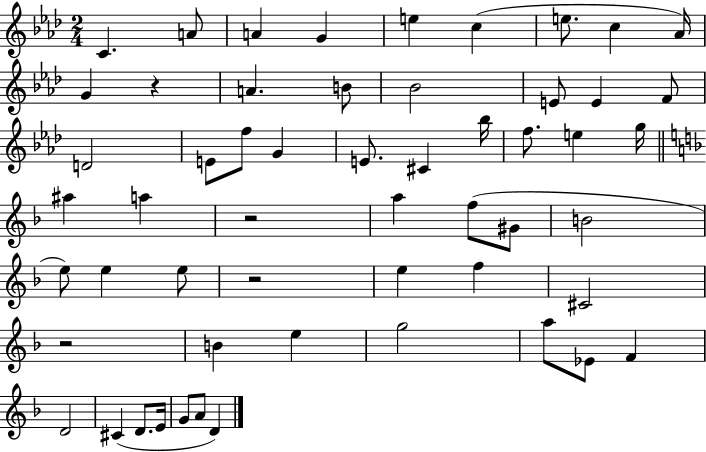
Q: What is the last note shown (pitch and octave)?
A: D4